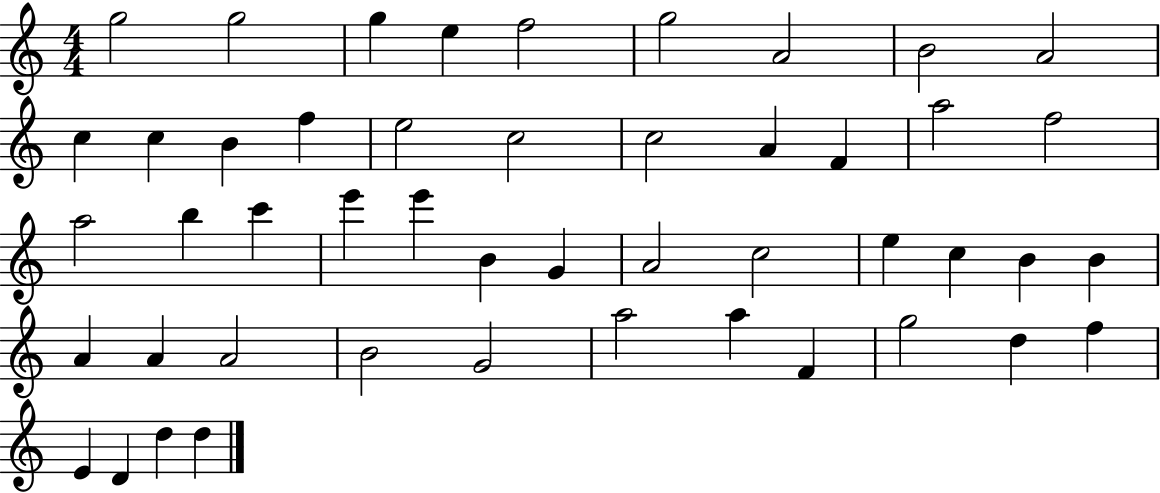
{
  \clef treble
  \numericTimeSignature
  \time 4/4
  \key c \major
  g''2 g''2 | g''4 e''4 f''2 | g''2 a'2 | b'2 a'2 | \break c''4 c''4 b'4 f''4 | e''2 c''2 | c''2 a'4 f'4 | a''2 f''2 | \break a''2 b''4 c'''4 | e'''4 e'''4 b'4 g'4 | a'2 c''2 | e''4 c''4 b'4 b'4 | \break a'4 a'4 a'2 | b'2 g'2 | a''2 a''4 f'4 | g''2 d''4 f''4 | \break e'4 d'4 d''4 d''4 | \bar "|."
}